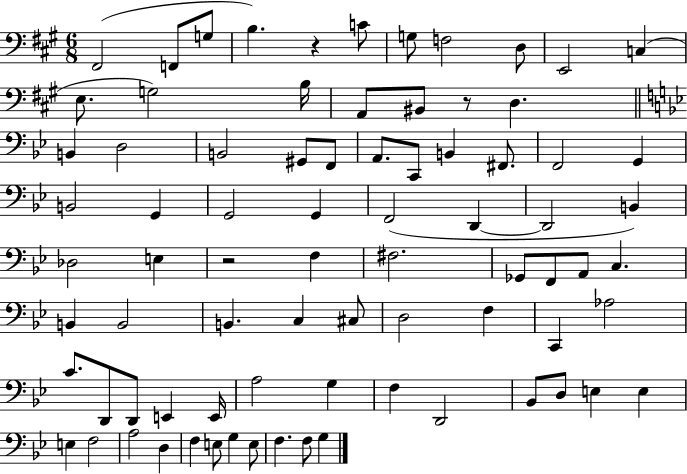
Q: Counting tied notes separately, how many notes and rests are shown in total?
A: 79